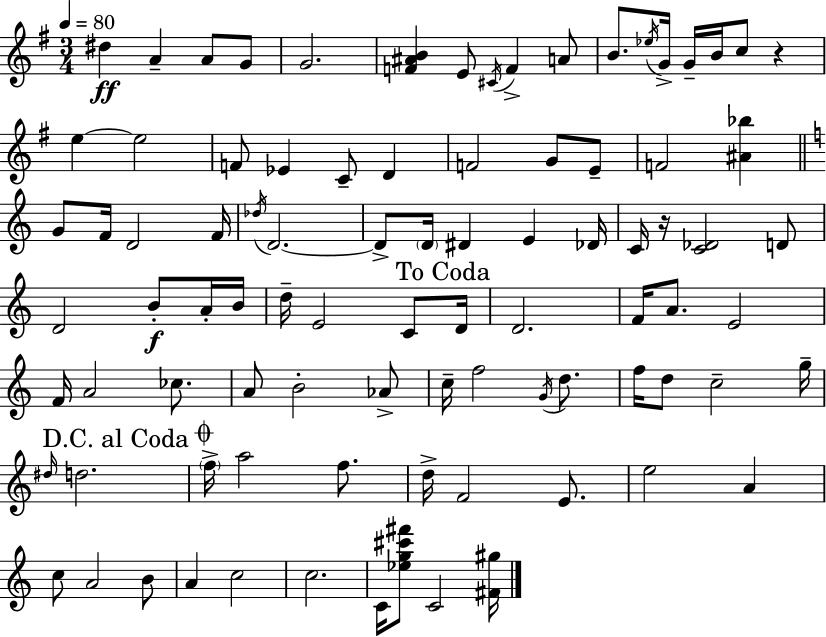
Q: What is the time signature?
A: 3/4